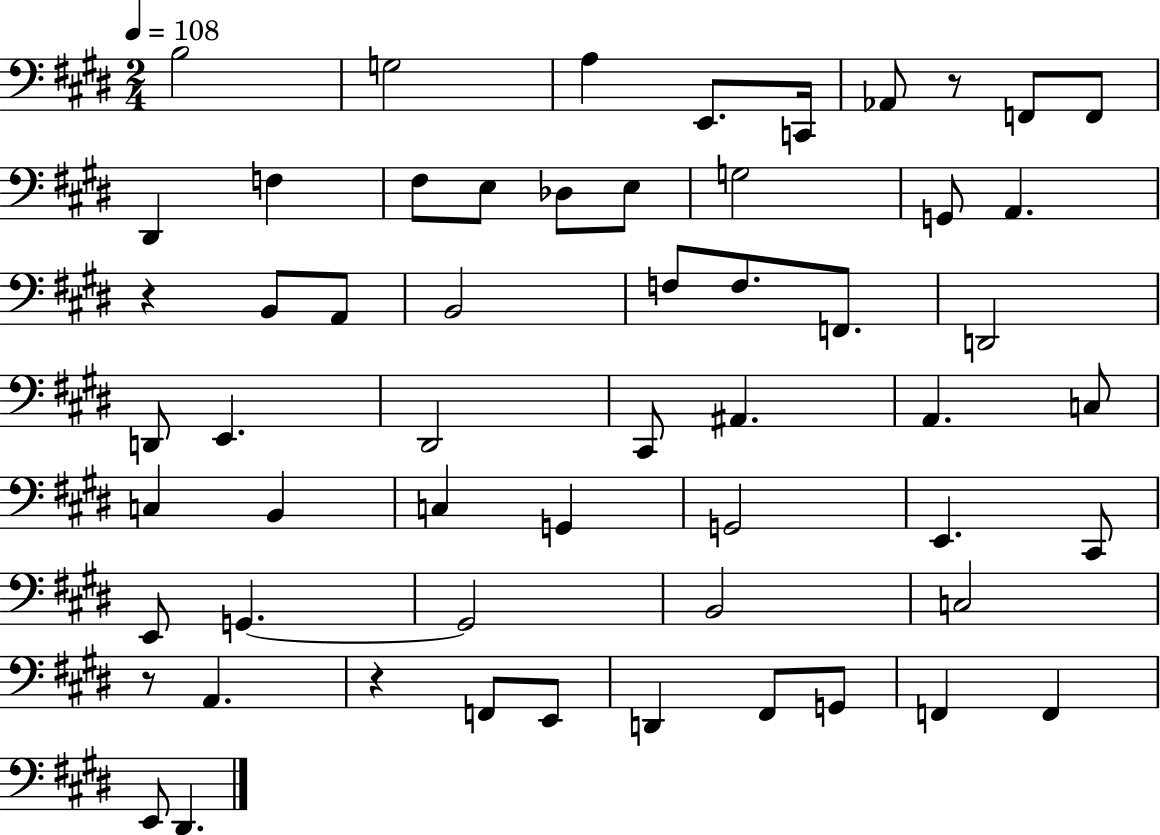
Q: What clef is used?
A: bass